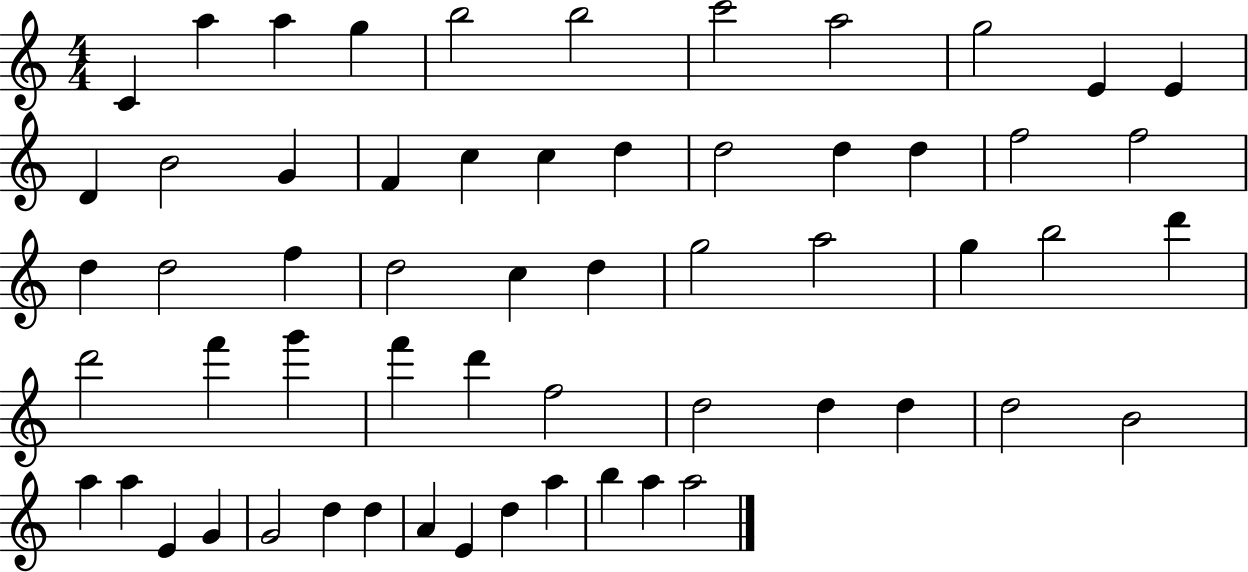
{
  \clef treble
  \numericTimeSignature
  \time 4/4
  \key c \major
  c'4 a''4 a''4 g''4 | b''2 b''2 | c'''2 a''2 | g''2 e'4 e'4 | \break d'4 b'2 g'4 | f'4 c''4 c''4 d''4 | d''2 d''4 d''4 | f''2 f''2 | \break d''4 d''2 f''4 | d''2 c''4 d''4 | g''2 a''2 | g''4 b''2 d'''4 | \break d'''2 f'''4 g'''4 | f'''4 d'''4 f''2 | d''2 d''4 d''4 | d''2 b'2 | \break a''4 a''4 e'4 g'4 | g'2 d''4 d''4 | a'4 e'4 d''4 a''4 | b''4 a''4 a''2 | \break \bar "|."
}